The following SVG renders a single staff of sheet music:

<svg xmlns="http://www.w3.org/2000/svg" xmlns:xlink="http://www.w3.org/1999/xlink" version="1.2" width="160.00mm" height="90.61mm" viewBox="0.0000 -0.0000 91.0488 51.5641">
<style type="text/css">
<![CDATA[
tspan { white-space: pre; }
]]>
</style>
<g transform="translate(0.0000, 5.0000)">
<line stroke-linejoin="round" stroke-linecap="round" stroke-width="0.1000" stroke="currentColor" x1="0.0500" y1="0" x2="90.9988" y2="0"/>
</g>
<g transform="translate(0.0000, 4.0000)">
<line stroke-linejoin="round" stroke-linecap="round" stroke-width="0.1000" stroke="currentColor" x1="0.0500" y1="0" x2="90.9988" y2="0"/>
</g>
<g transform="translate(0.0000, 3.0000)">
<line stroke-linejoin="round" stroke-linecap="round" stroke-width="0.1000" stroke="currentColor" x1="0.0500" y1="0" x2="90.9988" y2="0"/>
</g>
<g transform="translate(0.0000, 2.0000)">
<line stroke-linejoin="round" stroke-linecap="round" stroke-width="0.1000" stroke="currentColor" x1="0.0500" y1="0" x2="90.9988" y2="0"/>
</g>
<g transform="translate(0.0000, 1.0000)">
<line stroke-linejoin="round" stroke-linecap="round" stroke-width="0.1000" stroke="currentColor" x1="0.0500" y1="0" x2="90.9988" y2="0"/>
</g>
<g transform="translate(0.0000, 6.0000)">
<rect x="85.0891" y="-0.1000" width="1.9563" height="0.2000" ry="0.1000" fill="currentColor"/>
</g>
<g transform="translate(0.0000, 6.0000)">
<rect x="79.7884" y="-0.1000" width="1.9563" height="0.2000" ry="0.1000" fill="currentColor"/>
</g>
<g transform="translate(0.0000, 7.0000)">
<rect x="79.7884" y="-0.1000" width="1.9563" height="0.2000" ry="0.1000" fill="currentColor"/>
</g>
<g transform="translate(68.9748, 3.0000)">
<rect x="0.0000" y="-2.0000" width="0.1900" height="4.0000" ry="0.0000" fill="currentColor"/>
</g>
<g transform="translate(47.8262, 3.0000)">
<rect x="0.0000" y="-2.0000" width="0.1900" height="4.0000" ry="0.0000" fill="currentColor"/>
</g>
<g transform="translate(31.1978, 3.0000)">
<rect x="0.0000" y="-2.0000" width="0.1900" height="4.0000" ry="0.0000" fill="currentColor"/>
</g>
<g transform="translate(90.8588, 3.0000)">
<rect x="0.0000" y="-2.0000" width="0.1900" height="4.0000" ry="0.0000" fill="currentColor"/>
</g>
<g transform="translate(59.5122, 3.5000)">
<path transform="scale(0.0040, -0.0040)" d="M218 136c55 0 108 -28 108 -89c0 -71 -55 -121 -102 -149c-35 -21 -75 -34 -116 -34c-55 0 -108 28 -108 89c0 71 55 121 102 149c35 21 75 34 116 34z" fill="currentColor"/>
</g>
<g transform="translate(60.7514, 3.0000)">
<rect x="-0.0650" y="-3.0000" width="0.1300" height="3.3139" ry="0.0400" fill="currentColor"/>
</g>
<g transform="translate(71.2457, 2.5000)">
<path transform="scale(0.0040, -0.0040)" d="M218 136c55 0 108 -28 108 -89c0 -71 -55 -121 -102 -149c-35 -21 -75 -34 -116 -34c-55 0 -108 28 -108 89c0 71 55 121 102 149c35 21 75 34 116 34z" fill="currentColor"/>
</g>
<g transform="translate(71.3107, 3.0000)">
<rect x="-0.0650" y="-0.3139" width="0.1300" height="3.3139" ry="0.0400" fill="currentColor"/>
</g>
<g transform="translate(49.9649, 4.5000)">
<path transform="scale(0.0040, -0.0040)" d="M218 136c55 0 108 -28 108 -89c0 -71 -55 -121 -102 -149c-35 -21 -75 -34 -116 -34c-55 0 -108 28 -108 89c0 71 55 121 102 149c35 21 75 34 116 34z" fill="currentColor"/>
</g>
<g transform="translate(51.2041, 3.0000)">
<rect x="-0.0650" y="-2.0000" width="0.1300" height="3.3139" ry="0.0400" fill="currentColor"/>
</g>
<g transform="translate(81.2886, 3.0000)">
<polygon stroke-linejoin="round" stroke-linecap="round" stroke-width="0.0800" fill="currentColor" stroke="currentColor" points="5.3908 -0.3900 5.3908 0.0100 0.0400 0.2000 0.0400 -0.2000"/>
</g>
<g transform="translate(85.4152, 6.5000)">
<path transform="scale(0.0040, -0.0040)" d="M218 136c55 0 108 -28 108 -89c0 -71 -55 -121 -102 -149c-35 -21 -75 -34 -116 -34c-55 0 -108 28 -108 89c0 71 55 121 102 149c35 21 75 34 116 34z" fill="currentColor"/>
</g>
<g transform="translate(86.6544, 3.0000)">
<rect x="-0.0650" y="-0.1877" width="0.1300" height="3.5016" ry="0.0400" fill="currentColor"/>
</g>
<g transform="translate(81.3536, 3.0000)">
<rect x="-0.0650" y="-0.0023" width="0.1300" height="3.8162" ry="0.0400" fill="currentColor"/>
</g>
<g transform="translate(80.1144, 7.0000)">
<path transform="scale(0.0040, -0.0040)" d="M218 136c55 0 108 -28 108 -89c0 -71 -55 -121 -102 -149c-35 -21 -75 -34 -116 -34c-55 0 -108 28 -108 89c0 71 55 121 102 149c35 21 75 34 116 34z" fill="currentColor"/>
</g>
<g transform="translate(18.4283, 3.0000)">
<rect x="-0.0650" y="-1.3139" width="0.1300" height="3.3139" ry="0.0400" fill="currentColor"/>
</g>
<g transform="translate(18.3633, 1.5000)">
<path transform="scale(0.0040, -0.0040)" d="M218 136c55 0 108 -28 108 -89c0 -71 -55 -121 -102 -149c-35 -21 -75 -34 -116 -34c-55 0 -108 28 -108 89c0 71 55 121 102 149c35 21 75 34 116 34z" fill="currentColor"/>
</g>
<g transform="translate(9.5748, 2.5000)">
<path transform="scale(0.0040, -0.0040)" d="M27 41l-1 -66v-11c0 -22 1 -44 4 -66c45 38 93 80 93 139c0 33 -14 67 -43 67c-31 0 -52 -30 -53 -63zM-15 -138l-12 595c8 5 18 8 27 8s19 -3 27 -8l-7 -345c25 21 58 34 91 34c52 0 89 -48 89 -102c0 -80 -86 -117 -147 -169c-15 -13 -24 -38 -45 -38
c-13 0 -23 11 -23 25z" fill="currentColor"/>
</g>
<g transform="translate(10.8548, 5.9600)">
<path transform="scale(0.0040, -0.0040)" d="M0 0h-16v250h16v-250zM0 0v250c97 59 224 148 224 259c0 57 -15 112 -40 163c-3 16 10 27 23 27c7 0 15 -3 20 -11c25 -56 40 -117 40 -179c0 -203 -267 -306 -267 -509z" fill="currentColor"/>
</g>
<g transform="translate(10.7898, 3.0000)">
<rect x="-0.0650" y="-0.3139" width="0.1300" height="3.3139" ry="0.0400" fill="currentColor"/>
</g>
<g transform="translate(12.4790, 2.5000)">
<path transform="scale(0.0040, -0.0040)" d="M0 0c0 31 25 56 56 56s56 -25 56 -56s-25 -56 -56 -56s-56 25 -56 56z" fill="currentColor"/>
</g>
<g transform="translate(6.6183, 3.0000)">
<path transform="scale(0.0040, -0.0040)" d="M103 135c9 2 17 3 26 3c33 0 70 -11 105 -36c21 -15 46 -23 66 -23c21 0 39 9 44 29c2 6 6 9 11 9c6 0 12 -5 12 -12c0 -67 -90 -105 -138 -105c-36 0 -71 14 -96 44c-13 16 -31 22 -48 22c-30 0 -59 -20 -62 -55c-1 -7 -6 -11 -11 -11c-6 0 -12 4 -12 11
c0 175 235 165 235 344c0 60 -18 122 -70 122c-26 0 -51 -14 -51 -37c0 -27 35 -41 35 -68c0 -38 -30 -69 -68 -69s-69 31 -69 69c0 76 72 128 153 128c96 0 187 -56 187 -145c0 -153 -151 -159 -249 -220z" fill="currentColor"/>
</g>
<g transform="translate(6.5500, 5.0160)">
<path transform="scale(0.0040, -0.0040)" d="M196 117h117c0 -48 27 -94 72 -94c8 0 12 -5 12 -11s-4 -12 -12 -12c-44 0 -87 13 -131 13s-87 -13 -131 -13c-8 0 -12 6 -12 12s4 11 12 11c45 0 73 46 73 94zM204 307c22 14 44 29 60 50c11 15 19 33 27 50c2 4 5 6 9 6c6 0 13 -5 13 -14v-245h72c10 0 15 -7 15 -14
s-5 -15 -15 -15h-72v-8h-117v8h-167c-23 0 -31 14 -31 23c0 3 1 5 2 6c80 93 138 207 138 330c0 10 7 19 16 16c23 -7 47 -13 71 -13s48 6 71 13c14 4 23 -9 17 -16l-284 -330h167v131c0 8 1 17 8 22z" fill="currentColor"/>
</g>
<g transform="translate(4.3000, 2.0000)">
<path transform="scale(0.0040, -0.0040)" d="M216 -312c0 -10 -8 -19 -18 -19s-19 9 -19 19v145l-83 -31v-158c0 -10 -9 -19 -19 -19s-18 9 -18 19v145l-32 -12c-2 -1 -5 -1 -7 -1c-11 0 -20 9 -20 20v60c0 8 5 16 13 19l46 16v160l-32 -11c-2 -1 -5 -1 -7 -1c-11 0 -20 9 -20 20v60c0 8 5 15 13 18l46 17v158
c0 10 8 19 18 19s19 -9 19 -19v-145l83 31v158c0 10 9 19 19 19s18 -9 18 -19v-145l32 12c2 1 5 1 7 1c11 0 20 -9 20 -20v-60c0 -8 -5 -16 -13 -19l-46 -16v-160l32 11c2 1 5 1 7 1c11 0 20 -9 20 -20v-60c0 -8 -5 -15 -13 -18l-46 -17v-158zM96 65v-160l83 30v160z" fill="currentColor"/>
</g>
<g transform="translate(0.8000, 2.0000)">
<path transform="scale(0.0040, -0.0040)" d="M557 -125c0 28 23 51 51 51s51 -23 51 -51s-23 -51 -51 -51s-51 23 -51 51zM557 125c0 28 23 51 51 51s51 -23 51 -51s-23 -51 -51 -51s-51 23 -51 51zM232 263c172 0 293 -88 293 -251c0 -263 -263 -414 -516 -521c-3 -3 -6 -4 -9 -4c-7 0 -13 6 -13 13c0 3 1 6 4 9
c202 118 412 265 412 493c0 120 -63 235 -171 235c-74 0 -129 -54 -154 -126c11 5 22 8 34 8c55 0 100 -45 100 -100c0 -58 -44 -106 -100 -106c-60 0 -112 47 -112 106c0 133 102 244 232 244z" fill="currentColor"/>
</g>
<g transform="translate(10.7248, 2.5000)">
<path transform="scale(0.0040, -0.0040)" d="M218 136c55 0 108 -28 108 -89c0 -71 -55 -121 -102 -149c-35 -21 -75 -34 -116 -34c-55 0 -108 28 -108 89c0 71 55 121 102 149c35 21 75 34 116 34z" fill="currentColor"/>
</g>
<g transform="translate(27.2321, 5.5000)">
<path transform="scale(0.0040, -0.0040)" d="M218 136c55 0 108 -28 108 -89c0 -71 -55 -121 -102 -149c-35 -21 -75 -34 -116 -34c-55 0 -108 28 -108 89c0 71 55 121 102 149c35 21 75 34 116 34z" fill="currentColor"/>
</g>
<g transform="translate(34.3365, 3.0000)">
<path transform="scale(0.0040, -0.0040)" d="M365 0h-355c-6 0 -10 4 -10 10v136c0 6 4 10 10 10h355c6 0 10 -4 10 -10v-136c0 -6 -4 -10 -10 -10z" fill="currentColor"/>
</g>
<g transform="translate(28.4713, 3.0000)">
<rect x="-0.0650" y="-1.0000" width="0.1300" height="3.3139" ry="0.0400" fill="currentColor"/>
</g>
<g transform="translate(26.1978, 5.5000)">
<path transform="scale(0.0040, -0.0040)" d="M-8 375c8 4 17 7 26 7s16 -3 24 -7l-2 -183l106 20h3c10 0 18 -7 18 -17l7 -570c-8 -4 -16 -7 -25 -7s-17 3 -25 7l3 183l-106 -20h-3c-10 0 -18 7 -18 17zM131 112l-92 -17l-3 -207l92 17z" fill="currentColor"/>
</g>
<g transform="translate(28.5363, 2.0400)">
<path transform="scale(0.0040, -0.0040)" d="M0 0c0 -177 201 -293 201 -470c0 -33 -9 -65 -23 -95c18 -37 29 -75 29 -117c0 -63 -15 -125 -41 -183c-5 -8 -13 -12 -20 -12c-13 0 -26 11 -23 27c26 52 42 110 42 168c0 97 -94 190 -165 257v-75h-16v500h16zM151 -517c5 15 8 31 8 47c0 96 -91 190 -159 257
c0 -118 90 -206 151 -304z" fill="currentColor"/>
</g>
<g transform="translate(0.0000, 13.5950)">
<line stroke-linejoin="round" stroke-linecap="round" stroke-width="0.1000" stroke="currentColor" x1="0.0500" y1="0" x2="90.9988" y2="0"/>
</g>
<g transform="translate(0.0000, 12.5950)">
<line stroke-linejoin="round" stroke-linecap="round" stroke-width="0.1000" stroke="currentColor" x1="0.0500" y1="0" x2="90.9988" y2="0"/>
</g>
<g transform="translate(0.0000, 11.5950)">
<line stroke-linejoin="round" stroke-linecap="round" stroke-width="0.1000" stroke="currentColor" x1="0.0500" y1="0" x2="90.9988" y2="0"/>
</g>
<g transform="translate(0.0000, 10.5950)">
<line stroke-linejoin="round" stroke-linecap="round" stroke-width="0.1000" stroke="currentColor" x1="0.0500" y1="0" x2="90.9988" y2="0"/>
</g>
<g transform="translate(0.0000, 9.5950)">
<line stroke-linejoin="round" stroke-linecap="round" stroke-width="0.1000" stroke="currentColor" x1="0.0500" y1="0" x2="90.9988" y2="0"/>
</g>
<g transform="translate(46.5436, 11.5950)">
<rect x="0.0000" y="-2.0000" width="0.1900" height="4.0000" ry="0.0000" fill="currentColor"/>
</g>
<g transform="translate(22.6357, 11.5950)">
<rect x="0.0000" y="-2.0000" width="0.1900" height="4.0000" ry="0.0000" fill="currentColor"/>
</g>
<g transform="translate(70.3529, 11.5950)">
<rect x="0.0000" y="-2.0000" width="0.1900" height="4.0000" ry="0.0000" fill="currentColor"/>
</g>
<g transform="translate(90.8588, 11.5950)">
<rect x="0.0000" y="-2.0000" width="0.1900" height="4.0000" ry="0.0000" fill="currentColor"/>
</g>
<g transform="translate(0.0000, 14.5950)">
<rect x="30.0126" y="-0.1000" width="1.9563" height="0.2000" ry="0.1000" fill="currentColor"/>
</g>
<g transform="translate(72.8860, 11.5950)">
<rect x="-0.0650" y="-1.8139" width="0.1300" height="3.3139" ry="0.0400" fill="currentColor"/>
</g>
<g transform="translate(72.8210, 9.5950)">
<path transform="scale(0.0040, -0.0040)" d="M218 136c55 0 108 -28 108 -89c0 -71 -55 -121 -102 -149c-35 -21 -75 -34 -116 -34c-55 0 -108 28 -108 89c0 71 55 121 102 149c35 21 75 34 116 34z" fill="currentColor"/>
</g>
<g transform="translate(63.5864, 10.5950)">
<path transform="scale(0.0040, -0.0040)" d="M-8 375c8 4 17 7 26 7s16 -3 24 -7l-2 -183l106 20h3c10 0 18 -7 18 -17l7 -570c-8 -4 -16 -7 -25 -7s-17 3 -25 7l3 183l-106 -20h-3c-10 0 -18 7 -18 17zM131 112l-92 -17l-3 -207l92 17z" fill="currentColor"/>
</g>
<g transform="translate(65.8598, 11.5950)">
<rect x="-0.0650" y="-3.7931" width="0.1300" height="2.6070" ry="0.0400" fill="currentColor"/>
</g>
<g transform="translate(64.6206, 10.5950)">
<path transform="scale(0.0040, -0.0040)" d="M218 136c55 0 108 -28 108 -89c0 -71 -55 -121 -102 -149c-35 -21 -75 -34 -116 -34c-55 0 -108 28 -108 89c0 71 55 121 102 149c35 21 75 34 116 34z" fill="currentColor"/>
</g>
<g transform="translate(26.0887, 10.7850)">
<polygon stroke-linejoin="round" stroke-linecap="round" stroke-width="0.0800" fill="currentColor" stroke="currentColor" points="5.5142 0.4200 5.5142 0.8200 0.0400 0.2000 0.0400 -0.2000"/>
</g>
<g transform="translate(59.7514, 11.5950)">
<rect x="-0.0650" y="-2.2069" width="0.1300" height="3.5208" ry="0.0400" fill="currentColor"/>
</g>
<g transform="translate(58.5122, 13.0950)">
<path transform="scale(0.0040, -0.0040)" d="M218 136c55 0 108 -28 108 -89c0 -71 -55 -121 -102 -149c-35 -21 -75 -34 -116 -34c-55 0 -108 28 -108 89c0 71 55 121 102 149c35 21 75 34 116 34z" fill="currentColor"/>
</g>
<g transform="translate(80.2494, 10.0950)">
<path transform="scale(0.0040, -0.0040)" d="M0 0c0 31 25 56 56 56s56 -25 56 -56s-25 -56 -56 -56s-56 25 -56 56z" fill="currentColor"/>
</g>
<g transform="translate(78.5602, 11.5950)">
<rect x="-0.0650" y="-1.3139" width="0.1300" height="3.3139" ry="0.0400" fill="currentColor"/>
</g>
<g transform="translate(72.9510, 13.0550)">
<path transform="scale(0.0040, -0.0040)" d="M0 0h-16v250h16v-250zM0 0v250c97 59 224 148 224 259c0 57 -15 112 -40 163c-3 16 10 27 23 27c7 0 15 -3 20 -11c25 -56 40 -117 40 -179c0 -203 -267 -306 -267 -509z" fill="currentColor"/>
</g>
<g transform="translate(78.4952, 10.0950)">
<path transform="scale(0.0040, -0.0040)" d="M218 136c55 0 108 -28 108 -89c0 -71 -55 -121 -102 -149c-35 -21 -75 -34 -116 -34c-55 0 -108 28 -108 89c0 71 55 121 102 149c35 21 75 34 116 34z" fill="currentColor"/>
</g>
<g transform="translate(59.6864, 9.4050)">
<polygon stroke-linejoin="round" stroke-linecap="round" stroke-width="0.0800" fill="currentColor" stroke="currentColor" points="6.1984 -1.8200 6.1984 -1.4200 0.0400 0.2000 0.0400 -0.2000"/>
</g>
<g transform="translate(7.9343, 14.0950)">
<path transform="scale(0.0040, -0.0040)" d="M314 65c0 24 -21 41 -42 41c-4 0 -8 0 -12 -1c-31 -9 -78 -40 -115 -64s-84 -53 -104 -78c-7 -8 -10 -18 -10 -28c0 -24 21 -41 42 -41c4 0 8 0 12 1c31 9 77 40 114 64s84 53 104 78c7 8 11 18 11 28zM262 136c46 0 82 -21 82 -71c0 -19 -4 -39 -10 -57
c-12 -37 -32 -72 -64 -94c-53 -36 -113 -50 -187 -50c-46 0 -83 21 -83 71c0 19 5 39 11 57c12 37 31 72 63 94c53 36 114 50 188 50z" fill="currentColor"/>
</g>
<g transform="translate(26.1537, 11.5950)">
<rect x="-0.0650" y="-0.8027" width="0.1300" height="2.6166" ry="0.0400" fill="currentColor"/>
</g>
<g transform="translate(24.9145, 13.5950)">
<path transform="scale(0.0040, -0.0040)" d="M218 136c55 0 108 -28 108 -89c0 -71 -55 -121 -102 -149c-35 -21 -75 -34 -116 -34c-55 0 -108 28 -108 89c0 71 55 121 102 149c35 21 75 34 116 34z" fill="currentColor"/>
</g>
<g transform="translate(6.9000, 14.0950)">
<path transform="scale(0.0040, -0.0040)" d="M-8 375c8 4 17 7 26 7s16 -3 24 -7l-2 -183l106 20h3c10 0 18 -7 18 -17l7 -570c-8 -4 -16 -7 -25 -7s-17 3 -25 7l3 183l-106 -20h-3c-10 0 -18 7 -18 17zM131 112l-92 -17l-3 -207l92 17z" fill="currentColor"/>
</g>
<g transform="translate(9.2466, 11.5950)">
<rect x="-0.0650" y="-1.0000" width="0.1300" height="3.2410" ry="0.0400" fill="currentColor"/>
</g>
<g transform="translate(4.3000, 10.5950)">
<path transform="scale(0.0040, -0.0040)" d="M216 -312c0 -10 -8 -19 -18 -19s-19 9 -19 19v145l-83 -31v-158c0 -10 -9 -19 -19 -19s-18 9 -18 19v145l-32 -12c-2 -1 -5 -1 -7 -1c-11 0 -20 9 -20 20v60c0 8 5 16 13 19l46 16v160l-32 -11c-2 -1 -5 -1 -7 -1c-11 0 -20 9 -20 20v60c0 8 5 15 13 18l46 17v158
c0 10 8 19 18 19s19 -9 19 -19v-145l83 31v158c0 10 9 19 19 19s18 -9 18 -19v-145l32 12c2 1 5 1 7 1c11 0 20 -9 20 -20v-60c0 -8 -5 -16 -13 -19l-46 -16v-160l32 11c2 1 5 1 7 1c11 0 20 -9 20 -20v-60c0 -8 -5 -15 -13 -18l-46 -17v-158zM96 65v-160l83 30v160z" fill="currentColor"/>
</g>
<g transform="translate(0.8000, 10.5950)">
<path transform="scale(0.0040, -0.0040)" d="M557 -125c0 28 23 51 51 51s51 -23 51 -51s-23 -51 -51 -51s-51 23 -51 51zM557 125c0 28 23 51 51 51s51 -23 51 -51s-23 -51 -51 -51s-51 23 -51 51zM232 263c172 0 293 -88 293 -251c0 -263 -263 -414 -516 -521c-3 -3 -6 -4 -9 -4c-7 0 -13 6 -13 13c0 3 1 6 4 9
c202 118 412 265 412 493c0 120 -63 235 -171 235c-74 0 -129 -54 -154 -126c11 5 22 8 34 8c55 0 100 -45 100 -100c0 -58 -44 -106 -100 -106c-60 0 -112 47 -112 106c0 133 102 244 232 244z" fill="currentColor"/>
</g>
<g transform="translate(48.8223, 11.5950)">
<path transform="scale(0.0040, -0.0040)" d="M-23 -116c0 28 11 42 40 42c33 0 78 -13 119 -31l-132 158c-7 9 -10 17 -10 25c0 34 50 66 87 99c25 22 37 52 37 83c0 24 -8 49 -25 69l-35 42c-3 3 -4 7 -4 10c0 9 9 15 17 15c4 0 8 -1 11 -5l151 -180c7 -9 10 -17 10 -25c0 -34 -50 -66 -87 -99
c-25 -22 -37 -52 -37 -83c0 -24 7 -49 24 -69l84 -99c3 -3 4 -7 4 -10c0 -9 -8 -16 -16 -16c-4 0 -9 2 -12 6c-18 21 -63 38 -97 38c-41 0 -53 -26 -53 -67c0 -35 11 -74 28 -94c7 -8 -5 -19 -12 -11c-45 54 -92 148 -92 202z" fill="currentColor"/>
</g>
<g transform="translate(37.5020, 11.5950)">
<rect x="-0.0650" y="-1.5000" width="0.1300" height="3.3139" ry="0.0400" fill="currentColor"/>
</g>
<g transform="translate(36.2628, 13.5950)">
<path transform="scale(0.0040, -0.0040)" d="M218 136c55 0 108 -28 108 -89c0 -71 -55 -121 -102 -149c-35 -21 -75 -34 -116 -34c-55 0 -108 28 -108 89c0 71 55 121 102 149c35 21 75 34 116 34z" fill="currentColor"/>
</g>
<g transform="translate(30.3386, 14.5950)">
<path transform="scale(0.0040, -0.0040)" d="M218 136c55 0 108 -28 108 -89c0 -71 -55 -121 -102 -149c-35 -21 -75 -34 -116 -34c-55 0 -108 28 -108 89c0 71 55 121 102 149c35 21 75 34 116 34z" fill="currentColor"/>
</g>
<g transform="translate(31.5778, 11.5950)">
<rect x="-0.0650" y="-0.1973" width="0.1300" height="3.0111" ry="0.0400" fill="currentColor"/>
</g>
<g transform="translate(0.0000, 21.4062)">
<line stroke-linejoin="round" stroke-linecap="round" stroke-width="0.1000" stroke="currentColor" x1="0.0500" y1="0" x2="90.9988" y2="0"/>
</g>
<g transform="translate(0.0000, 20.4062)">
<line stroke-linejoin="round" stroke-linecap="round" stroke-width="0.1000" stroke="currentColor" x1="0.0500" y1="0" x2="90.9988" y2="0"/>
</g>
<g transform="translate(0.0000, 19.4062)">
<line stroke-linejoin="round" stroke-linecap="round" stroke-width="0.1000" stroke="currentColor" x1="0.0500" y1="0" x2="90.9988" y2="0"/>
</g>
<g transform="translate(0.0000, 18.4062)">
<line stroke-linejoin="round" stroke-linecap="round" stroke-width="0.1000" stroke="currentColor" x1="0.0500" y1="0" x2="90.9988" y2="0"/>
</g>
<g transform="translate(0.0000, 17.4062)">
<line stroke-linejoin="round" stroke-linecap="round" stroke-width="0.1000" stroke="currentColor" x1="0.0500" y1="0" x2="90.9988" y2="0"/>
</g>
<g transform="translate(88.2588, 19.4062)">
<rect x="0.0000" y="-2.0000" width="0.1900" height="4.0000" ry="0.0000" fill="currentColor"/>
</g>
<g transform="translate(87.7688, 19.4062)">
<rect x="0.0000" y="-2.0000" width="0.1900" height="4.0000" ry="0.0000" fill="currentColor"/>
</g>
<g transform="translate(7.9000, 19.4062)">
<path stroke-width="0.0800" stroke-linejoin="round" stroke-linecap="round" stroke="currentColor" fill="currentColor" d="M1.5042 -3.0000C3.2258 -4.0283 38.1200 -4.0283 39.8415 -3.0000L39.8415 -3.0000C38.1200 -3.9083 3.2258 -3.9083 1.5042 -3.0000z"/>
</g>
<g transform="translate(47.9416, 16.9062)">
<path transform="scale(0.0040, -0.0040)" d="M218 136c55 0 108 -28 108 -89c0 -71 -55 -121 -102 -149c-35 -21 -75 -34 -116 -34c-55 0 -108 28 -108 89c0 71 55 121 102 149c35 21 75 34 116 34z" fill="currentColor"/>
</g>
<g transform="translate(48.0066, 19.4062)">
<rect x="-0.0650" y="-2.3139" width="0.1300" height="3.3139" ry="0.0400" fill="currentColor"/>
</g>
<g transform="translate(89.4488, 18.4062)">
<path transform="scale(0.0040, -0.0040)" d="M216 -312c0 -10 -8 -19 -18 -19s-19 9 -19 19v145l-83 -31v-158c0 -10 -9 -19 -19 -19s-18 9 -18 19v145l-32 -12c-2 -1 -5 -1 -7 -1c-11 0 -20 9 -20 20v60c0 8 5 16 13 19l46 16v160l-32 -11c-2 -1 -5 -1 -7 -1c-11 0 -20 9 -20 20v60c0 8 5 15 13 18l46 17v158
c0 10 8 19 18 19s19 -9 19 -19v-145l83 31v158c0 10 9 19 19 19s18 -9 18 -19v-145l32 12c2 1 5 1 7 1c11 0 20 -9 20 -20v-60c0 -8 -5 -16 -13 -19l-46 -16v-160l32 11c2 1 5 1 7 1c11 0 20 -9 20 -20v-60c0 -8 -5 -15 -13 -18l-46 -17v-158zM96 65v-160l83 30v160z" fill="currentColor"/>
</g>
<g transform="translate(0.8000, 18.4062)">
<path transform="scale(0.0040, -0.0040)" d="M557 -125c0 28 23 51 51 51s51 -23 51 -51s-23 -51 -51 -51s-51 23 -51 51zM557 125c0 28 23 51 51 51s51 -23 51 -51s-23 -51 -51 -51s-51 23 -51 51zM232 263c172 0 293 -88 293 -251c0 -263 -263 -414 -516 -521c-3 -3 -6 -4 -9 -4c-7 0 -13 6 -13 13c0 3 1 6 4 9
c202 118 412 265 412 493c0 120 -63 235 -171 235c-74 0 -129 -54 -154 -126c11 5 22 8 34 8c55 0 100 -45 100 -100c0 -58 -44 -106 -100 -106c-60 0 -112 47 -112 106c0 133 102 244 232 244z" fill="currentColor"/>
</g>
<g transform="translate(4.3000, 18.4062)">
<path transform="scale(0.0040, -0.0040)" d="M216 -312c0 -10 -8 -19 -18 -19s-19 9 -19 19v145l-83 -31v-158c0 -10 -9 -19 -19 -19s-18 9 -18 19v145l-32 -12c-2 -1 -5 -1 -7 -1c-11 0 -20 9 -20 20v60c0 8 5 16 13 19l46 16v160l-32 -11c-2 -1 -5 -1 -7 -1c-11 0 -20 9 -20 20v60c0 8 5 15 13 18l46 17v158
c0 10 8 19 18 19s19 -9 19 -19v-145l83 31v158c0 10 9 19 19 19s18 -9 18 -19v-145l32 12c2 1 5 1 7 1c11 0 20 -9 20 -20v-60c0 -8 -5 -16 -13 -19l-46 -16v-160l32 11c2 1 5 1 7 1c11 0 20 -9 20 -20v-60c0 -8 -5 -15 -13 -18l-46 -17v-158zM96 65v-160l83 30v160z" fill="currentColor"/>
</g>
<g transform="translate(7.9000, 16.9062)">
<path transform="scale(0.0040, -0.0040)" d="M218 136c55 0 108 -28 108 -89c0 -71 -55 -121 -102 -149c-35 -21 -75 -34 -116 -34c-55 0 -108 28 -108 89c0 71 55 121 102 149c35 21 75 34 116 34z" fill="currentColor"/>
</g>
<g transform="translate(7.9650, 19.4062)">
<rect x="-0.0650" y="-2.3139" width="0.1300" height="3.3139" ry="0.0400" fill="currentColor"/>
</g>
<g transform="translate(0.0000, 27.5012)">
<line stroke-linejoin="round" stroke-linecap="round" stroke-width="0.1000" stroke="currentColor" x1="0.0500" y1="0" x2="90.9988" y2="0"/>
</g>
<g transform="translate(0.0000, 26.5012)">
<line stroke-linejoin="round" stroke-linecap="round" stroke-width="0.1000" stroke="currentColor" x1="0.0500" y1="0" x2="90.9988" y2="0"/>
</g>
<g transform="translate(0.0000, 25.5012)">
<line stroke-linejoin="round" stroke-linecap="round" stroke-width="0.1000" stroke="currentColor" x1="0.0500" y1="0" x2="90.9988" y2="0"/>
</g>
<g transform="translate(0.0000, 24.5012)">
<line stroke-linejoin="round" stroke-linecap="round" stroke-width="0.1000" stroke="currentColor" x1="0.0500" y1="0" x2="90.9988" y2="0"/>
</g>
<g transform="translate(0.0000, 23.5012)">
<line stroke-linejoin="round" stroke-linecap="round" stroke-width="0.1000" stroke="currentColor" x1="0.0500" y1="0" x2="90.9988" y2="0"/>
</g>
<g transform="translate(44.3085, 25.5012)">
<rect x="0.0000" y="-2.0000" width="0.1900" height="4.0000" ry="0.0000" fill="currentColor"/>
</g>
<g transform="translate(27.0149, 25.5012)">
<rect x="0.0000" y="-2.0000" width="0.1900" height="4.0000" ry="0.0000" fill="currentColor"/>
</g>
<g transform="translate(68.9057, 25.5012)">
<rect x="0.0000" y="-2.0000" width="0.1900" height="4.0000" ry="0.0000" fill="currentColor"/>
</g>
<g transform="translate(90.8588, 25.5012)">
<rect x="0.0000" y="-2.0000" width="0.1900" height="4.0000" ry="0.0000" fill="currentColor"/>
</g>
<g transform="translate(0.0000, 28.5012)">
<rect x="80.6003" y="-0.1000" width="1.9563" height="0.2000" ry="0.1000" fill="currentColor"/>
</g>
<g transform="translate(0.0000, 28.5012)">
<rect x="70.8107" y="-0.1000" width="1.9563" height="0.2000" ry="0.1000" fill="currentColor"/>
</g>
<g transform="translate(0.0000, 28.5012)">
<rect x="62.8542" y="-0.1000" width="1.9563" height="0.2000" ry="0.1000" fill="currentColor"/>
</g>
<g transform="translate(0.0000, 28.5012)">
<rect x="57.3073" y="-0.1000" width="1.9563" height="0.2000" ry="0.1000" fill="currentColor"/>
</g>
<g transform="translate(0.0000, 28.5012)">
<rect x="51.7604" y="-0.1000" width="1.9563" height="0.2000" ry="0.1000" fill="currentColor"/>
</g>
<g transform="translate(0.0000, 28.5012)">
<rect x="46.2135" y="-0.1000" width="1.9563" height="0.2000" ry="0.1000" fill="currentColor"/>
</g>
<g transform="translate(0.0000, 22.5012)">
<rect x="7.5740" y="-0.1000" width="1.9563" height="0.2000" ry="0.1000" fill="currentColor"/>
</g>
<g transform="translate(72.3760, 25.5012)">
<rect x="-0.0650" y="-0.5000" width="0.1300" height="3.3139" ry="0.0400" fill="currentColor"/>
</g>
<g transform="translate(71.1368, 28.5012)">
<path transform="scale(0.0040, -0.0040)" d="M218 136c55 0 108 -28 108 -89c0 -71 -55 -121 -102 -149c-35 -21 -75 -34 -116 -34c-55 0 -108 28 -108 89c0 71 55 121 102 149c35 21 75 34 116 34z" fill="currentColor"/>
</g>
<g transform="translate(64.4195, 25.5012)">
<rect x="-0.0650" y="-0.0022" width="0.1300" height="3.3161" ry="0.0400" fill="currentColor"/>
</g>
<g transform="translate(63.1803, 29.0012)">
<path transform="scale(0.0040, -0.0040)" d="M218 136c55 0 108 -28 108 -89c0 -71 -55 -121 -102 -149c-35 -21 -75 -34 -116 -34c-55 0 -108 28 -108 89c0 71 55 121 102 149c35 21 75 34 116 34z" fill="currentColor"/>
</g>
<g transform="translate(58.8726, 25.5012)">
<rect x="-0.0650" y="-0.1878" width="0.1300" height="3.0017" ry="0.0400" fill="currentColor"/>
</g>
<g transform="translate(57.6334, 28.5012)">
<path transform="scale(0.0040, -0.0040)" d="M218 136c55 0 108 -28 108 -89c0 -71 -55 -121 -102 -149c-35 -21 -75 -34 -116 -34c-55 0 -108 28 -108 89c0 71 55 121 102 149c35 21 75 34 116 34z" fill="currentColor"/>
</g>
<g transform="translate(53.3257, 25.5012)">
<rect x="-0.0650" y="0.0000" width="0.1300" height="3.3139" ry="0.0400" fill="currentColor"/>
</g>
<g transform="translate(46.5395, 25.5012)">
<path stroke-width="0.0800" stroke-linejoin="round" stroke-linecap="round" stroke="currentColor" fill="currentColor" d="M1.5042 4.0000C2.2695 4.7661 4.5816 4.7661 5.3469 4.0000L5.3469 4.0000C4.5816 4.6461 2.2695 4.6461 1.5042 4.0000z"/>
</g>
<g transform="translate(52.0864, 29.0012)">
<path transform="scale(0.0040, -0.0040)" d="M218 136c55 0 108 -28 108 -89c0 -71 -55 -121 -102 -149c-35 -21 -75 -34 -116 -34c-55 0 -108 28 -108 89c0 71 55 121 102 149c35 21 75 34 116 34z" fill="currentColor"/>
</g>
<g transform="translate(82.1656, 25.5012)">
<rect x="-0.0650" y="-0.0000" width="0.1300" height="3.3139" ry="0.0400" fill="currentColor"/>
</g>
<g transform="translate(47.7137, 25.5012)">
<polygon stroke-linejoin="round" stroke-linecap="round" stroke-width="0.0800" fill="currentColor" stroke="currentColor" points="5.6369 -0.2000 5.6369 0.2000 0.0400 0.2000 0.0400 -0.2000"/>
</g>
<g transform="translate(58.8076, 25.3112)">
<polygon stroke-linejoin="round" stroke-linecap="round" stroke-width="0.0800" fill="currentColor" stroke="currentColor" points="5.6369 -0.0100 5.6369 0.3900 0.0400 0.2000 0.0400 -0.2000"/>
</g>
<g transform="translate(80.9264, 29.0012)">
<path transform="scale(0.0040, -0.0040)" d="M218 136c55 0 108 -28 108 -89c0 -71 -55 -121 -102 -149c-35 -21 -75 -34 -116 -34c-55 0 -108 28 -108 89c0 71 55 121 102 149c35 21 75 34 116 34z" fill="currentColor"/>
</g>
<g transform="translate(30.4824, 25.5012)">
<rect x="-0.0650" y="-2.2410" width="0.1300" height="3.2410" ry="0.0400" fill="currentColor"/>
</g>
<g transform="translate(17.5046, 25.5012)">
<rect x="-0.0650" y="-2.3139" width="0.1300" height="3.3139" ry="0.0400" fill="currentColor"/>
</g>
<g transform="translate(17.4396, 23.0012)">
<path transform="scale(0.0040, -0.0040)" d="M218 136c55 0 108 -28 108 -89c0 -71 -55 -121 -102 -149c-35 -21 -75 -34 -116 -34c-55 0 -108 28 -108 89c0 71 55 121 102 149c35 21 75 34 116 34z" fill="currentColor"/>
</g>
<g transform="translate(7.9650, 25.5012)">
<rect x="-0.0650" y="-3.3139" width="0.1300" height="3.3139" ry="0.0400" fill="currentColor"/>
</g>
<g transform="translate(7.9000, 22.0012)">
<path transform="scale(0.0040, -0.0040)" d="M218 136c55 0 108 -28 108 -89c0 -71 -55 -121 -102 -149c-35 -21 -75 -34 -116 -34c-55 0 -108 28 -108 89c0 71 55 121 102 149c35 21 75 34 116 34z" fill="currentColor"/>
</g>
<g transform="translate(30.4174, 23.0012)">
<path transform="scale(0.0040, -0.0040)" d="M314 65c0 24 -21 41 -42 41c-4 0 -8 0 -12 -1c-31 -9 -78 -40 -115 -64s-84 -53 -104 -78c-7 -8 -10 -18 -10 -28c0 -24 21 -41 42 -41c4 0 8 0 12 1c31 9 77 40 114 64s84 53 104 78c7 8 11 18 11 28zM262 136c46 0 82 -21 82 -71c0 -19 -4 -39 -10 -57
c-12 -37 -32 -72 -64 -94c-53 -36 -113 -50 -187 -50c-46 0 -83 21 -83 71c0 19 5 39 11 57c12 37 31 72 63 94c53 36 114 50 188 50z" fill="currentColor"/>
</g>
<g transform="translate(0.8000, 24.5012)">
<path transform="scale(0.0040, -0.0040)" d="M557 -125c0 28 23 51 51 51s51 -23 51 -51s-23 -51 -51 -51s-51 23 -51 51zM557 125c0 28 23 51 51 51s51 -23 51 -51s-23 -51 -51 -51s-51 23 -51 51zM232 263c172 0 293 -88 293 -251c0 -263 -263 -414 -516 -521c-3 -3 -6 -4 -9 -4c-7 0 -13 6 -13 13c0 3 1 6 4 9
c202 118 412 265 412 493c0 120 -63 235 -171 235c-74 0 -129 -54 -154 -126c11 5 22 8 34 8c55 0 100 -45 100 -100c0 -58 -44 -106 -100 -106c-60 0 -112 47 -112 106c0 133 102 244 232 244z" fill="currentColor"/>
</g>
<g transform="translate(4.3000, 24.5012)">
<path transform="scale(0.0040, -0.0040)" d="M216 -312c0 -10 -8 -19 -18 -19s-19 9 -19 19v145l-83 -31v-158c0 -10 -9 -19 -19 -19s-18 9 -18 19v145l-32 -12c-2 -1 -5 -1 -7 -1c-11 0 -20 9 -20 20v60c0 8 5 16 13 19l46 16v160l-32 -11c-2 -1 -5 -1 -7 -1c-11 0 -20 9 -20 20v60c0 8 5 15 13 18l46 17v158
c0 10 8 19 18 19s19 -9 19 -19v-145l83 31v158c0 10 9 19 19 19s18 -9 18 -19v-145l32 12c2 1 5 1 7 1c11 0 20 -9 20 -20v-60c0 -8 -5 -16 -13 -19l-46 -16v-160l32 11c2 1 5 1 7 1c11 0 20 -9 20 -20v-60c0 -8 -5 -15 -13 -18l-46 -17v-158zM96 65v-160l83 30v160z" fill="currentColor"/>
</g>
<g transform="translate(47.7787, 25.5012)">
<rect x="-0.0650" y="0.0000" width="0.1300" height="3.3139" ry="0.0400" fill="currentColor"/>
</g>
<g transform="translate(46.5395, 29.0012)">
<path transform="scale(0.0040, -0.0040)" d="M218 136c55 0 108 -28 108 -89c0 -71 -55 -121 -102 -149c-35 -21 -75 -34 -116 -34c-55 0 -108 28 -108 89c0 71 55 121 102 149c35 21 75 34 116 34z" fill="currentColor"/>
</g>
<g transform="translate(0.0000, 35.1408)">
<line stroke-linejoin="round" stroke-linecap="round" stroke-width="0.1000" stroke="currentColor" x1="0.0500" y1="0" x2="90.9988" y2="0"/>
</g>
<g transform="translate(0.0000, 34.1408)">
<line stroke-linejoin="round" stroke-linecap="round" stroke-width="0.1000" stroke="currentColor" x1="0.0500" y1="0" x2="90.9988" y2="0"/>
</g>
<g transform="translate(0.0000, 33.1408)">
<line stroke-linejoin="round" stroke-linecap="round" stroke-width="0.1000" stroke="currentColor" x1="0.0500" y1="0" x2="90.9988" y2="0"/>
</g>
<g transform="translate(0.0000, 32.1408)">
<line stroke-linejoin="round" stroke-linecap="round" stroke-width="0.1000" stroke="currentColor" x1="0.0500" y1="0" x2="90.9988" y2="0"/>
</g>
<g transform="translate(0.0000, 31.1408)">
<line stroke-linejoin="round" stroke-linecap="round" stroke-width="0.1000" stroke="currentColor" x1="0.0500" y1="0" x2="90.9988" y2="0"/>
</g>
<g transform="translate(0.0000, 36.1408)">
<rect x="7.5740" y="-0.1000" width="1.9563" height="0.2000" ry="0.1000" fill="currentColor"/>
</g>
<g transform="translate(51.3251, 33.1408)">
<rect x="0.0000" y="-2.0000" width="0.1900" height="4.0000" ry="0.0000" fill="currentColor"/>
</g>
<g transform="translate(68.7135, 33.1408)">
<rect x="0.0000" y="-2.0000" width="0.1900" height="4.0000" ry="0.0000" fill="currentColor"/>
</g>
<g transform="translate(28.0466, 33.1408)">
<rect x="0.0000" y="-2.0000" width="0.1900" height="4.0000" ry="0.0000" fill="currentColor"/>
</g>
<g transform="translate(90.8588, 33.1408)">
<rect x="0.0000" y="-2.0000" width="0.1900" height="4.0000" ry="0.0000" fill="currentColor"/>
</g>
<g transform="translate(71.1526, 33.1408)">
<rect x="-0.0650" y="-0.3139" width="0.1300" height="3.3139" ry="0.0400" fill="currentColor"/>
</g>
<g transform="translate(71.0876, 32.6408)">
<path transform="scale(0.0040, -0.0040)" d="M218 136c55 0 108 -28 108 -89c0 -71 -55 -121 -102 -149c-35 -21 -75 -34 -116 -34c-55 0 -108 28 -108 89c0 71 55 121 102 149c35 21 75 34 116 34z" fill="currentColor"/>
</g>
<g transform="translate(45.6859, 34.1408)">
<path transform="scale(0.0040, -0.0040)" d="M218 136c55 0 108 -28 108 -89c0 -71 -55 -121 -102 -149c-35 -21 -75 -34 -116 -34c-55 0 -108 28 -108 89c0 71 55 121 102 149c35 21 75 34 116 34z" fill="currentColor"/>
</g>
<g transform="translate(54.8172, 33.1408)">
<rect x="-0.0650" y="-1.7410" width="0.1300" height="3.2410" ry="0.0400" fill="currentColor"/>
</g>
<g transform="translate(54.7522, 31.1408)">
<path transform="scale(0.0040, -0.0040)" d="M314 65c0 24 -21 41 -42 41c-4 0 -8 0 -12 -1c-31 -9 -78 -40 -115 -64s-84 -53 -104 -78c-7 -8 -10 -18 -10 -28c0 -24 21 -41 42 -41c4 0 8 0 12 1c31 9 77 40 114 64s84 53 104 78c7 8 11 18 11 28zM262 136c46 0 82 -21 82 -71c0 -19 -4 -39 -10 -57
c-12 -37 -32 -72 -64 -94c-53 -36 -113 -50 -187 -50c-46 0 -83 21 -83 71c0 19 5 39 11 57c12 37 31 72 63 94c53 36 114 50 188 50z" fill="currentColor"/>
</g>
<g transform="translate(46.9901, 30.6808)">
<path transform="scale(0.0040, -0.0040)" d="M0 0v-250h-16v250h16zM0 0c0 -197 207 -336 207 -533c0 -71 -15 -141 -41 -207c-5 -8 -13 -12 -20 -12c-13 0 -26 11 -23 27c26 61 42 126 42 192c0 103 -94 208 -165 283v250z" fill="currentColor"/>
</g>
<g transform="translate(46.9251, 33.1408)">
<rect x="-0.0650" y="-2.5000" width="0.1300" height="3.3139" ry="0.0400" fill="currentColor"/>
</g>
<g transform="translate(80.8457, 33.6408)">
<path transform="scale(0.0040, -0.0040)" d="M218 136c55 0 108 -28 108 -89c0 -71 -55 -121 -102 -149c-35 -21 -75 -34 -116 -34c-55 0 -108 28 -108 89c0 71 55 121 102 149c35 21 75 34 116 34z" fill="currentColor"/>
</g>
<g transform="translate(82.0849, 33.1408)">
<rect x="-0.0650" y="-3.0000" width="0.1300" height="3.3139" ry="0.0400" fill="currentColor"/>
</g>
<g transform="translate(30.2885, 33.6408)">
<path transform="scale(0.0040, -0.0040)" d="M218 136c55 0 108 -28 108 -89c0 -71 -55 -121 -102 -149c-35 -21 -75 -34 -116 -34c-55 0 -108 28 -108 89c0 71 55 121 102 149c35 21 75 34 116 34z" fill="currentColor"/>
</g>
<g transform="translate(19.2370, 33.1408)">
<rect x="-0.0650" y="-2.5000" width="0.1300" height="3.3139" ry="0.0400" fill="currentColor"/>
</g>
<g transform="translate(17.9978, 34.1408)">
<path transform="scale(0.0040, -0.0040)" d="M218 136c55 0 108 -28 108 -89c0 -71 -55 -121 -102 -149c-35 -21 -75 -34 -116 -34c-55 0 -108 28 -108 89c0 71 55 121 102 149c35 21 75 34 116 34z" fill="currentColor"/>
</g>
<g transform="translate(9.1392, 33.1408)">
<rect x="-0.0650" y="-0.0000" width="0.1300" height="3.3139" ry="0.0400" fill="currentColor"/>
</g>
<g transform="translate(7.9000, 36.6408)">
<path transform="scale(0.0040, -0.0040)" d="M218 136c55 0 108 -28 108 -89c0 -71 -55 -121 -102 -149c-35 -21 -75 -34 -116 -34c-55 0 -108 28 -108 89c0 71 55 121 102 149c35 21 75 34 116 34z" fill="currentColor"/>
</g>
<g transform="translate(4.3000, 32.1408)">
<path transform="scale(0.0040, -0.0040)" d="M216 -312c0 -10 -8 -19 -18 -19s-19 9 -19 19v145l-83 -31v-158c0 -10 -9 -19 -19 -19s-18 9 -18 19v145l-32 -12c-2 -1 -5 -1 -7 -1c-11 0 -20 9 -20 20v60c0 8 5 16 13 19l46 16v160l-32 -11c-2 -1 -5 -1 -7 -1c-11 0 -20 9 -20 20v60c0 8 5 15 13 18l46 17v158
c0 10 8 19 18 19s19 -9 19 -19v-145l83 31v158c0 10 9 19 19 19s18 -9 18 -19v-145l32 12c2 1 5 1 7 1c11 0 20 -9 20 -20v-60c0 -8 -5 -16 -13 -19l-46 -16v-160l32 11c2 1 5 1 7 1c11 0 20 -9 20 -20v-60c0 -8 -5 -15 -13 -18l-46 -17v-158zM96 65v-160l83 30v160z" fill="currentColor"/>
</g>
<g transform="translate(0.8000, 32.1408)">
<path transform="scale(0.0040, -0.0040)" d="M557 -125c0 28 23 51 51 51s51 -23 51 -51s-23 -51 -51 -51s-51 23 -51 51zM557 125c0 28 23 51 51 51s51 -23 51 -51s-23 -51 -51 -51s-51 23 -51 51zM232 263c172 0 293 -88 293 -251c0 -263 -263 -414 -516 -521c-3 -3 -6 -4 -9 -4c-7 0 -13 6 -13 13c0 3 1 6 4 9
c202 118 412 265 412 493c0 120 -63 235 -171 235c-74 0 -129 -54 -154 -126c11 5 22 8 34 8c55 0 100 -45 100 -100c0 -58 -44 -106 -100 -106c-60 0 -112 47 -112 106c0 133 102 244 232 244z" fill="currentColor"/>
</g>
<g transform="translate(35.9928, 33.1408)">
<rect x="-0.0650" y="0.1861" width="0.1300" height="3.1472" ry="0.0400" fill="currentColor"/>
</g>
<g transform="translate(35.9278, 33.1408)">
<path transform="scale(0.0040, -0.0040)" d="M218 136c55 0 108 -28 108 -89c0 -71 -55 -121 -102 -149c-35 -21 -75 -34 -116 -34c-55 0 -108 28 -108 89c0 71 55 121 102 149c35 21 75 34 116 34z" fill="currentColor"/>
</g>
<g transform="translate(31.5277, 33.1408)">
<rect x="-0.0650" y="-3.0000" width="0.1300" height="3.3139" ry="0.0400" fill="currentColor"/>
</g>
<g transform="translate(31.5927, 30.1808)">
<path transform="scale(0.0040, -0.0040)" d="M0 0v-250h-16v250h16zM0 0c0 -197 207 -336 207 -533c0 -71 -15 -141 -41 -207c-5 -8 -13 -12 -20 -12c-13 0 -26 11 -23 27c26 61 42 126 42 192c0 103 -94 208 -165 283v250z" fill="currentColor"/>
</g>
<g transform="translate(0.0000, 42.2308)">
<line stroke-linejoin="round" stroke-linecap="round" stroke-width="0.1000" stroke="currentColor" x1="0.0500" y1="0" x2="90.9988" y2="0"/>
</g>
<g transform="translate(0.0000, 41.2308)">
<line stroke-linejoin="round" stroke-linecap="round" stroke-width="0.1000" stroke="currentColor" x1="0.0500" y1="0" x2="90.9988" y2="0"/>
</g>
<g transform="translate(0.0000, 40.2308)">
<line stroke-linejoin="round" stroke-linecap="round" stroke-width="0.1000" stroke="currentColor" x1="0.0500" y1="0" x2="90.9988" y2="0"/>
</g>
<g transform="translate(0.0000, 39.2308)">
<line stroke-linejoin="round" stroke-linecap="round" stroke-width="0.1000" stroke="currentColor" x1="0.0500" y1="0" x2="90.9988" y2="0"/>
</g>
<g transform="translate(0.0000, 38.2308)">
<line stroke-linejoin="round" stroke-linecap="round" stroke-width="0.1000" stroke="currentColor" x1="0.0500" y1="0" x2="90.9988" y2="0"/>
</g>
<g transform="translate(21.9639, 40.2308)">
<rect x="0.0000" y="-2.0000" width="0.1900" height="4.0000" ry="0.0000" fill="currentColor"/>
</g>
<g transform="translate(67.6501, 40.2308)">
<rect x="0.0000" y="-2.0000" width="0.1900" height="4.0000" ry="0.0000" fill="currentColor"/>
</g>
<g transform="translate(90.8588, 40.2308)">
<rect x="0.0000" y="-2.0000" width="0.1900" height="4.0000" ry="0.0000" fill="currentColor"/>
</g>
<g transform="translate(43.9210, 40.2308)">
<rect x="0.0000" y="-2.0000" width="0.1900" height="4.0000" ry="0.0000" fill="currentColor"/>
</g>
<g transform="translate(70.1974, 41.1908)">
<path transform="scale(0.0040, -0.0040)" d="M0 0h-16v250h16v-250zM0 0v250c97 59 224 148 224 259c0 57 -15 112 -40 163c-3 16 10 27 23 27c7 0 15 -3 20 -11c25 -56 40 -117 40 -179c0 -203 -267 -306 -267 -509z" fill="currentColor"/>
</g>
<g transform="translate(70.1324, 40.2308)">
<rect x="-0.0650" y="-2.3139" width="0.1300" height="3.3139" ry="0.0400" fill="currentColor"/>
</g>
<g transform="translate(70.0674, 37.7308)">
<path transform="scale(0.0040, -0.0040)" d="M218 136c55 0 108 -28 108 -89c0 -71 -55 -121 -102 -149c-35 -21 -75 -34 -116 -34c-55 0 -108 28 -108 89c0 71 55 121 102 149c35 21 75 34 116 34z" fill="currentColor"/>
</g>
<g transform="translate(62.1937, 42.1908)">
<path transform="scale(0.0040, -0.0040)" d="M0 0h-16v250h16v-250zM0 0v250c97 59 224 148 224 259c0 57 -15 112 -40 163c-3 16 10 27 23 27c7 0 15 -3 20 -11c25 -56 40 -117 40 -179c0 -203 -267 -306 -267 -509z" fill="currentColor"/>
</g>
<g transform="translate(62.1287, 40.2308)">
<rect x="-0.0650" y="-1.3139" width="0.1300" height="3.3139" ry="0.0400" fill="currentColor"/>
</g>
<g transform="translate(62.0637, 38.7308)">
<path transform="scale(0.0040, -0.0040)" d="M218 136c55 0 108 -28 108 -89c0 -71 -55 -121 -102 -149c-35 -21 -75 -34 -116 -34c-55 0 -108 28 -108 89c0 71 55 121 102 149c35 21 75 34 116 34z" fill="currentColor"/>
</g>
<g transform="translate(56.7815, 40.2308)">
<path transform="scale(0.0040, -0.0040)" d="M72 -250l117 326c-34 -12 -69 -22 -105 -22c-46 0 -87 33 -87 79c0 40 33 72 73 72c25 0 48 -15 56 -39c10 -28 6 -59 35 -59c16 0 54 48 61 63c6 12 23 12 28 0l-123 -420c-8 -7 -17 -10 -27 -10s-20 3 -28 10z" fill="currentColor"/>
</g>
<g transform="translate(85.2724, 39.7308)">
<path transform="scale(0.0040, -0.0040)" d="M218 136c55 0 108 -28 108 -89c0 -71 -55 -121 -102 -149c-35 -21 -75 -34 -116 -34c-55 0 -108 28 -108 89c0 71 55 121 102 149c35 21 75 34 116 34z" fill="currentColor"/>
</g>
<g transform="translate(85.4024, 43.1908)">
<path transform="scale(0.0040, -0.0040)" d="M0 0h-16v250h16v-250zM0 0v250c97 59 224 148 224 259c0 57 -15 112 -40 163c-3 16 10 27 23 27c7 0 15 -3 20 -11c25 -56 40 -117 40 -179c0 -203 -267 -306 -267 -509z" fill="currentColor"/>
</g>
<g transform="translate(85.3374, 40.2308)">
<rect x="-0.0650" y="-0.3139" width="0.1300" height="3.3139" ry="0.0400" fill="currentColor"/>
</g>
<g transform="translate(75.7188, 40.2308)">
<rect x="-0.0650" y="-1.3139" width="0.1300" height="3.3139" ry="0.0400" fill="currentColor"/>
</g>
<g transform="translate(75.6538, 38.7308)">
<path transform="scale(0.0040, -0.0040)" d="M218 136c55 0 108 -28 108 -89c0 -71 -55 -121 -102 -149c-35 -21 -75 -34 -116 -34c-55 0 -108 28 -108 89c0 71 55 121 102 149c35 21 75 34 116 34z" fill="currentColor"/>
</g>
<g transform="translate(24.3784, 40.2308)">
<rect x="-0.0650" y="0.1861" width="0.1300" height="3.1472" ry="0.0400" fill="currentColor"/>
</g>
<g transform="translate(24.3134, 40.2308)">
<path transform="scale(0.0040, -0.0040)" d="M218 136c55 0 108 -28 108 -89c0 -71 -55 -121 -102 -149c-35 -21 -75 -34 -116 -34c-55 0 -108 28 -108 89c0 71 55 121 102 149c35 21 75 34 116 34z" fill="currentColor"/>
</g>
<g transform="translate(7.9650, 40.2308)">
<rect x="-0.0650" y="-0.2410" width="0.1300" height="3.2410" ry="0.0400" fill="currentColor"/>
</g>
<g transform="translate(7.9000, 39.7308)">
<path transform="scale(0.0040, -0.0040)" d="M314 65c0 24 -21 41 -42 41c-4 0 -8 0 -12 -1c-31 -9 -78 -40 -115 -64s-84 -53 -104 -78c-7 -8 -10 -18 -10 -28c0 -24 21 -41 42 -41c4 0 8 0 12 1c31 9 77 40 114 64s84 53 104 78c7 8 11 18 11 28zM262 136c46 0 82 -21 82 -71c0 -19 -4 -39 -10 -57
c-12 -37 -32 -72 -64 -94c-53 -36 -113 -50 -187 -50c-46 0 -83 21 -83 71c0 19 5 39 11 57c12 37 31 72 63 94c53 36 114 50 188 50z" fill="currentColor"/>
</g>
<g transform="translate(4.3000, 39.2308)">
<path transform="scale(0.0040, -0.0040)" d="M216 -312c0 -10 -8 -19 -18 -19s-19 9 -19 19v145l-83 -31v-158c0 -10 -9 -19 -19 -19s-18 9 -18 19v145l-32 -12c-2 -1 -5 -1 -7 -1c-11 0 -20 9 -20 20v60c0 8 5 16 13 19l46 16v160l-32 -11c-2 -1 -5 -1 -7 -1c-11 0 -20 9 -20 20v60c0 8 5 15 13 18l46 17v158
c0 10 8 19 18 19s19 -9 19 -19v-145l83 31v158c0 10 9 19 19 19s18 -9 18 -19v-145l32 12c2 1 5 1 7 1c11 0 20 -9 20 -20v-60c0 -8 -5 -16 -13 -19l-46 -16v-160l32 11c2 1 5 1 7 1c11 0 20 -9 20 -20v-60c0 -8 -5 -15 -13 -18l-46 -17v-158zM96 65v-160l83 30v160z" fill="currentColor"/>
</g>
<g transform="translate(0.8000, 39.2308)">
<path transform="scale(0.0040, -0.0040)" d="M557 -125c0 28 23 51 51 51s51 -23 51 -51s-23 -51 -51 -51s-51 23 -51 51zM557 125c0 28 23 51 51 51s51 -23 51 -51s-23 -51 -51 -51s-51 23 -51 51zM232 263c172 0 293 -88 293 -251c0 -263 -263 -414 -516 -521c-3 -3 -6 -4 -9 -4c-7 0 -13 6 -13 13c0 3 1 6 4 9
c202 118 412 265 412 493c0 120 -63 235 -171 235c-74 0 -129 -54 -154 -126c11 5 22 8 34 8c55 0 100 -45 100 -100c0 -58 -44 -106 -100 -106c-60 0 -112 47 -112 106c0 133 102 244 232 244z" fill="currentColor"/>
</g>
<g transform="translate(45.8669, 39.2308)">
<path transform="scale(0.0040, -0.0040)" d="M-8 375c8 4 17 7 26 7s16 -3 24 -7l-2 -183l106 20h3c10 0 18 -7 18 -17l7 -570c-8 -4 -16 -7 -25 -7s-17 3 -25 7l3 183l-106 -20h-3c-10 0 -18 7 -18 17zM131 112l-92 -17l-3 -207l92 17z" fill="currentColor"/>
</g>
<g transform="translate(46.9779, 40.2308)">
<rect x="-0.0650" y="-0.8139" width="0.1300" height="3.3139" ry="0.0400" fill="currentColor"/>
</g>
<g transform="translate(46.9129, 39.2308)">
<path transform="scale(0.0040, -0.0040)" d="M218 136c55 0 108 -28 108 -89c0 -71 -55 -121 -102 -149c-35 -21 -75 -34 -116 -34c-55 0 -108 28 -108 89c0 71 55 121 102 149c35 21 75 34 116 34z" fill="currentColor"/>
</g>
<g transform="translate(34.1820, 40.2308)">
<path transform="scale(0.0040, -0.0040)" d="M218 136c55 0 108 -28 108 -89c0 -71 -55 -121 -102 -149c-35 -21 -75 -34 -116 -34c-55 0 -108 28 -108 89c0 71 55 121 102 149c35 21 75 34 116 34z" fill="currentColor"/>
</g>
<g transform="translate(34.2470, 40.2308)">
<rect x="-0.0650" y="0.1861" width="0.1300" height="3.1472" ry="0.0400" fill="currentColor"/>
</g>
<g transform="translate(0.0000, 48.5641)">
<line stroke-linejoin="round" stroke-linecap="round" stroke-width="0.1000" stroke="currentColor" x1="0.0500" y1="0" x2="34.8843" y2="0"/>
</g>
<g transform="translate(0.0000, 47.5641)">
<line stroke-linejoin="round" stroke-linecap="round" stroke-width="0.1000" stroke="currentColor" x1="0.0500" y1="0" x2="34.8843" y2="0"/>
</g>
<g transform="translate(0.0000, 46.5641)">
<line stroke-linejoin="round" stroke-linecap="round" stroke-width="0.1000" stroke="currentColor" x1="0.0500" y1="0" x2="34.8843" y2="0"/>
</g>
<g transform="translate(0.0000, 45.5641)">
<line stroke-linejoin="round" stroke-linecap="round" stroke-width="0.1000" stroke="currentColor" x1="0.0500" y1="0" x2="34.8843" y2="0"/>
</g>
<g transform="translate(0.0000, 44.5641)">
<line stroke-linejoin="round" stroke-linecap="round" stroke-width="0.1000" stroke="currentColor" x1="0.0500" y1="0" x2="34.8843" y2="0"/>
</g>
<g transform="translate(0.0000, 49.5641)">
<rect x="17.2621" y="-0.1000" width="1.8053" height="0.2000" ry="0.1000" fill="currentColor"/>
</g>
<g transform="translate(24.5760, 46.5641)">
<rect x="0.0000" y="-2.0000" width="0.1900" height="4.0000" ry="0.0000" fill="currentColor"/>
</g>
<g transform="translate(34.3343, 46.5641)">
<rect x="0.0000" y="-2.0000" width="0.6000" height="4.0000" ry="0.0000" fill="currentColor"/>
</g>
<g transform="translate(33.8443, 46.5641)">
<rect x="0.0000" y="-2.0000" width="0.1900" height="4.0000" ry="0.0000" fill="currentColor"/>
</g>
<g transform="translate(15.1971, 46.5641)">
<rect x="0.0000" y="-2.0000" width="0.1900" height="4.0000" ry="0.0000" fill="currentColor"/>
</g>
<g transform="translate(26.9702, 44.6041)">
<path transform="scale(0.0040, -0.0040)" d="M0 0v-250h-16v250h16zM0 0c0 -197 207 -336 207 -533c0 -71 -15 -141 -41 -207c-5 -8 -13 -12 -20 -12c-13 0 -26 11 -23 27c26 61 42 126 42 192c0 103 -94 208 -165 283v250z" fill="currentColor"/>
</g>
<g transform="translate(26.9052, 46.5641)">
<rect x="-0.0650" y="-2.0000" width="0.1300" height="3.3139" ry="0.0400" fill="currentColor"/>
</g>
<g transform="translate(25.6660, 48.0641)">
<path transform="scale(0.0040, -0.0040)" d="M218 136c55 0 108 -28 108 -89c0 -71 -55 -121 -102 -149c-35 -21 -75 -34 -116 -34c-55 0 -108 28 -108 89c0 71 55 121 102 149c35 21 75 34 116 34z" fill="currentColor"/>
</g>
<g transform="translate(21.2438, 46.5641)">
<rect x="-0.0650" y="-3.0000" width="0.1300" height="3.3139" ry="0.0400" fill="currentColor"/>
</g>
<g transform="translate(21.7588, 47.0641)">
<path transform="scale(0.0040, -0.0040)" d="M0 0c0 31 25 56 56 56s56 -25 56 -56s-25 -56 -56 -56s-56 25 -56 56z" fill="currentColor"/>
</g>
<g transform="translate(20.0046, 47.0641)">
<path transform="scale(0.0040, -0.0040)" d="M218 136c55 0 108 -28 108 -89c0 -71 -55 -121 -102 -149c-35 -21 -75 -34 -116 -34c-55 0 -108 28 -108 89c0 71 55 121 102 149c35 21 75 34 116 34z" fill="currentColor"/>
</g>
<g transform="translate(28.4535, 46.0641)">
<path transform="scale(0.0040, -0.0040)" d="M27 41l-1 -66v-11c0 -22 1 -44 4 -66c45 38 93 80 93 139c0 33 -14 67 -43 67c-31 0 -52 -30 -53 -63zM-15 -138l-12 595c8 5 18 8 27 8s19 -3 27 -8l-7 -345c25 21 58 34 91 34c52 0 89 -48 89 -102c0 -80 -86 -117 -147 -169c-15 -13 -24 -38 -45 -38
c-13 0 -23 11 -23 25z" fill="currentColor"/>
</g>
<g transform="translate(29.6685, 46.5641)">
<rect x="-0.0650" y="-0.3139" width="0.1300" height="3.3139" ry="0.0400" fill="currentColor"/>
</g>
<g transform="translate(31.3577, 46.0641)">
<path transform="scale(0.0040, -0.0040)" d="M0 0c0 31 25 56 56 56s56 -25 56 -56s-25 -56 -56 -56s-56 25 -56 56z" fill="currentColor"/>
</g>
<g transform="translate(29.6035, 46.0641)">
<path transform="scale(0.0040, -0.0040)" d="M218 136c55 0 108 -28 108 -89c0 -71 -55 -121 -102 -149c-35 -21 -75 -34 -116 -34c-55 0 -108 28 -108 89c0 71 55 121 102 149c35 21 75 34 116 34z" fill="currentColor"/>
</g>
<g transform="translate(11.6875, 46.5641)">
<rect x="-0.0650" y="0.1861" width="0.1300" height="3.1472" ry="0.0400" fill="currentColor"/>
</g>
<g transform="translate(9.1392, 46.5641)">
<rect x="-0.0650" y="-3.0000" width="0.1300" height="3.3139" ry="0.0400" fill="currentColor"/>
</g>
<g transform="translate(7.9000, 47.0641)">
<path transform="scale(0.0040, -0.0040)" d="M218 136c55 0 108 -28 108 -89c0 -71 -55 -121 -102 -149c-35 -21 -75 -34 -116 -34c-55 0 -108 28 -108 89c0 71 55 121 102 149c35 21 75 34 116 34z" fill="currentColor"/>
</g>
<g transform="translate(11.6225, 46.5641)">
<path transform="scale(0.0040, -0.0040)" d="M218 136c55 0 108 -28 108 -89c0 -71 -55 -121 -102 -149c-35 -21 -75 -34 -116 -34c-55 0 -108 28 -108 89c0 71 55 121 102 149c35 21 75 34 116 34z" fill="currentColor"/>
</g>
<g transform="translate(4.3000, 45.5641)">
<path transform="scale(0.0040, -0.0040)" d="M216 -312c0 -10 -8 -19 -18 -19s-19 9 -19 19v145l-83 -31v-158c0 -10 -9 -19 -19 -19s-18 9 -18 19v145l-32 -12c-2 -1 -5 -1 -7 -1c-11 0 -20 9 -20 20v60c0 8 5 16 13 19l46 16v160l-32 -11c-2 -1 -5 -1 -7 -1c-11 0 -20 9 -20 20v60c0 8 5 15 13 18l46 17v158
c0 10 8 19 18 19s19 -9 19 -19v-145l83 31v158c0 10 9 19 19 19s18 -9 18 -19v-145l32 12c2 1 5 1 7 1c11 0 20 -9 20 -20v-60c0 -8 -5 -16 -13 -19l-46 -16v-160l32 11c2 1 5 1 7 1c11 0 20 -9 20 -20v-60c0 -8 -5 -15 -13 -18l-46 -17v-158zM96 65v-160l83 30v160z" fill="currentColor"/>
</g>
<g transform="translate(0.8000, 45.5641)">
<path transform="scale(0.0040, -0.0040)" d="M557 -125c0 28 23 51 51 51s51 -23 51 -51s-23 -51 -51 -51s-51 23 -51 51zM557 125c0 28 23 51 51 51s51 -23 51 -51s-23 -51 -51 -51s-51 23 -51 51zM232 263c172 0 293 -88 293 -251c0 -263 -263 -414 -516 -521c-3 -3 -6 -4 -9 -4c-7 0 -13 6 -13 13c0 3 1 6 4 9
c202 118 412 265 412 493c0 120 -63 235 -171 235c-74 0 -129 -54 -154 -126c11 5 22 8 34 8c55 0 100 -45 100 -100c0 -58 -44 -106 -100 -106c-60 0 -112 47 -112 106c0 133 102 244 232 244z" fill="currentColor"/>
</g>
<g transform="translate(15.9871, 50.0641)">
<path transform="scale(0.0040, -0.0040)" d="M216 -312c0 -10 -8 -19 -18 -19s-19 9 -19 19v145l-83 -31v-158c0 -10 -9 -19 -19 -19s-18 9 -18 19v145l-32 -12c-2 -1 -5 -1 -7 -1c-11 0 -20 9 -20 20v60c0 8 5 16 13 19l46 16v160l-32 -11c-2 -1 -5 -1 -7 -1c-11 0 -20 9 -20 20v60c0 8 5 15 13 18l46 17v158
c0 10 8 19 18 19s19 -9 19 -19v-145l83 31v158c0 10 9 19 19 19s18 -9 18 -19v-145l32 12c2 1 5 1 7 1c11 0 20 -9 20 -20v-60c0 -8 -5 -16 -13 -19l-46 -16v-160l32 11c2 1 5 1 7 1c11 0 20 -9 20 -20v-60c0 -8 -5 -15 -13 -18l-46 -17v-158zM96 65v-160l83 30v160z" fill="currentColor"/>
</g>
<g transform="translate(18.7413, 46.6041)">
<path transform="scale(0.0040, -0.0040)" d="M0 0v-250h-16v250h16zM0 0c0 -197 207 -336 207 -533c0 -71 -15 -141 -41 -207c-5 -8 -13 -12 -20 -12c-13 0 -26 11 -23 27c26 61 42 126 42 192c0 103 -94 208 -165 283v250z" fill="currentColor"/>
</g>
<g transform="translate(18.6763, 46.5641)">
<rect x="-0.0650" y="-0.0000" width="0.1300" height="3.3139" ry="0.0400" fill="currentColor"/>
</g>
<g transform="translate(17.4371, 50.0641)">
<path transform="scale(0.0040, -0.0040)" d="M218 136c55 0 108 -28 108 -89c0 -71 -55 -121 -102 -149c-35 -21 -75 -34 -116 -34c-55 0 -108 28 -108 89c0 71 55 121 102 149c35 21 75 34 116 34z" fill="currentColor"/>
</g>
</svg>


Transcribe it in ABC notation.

X:1
T:
M:2/4
L:1/8
K:G clef=bass
_E,3/2 G,2 =F,,/2 | z4 | A,,2 C,2 | E,2 C,, D,, |
=F,,4 | G,, E,, G,,2 | z2 A,, =F, | A, G,3 |
B,2- B,2 ||
K:G clef=bass
D2 B,2 | B,4 | D,,- D,, E,, D,, | E,,2 D,,2 |
D,,2 B,,2 | C, D,2 B,, | A,4 | E,2 C,2 |
E,4 | D,2 D,2 | =F,2 z G, | B, G,2 E, |
C,2 D,2 | ^D,, C,3 | A,, _E,3 |]